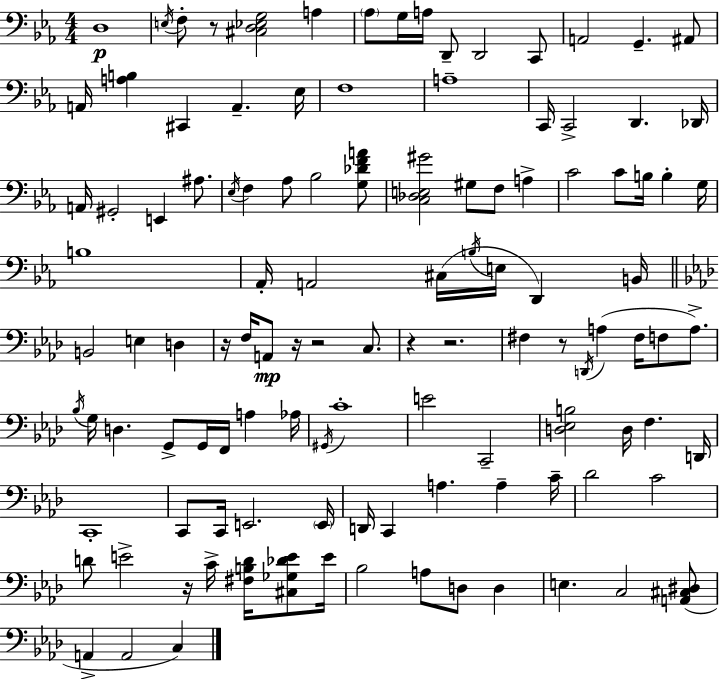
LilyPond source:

{
  \clef bass
  \numericTimeSignature
  \time 4/4
  \key c \minor
  d1\p | \acciaccatura { e16 } f8-. r8 <cis d ees g>2 a4 | \parenthesize aes8 g16 a16 d,8-- d,2 c,8 | a,2 g,4.-- ais,8 | \break a,16 <a b>4 cis,4 a,4.-- ees16 | f1 | a1-- | c,16 c,2-> d,4. des,16 | \break a,16 gis,2-. e,4 ais8. | \acciaccatura { ees16 } f4 aes8 bes2 <g des' f' a'>8 | <c des e gis'>2 gis8 f8 a4-> | c'2 c'8 b16 b4-. g16 | \break b1 | aes,16-. a,2 cis16( \acciaccatura { b16 } e16 d,4) b,16 | \bar "||" \break \key f \minor b,2 e4 d4 | r16 f16 a,8\mp r16 r2 c8. | r4 r2. | fis4 r8 \acciaccatura { d,16 } a4( fis16 f8 a8.->) | \break \acciaccatura { bes16 } g16 d4. g,8-> g,16 f,16 a4 aes16 | \acciaccatura { gis,16 } c'1-. | e'2 c,2-- | <d ees b>2 d16 f4. d,16 | \break c,1-. | c,8 c,16 e,2. \parenthesize e,16 | d,16 c,4 a4. a4-- c'16-- | des'2 c'2 | \break d'8 e'2-> r16 c'16-> <fis b d'>16 <cis ges des' e'>8 e'16 | bes2 a8 d8 d4 | e4. c2 <a, cis dis>8( | a,4-> a,2 c4) | \break \bar "|."
}